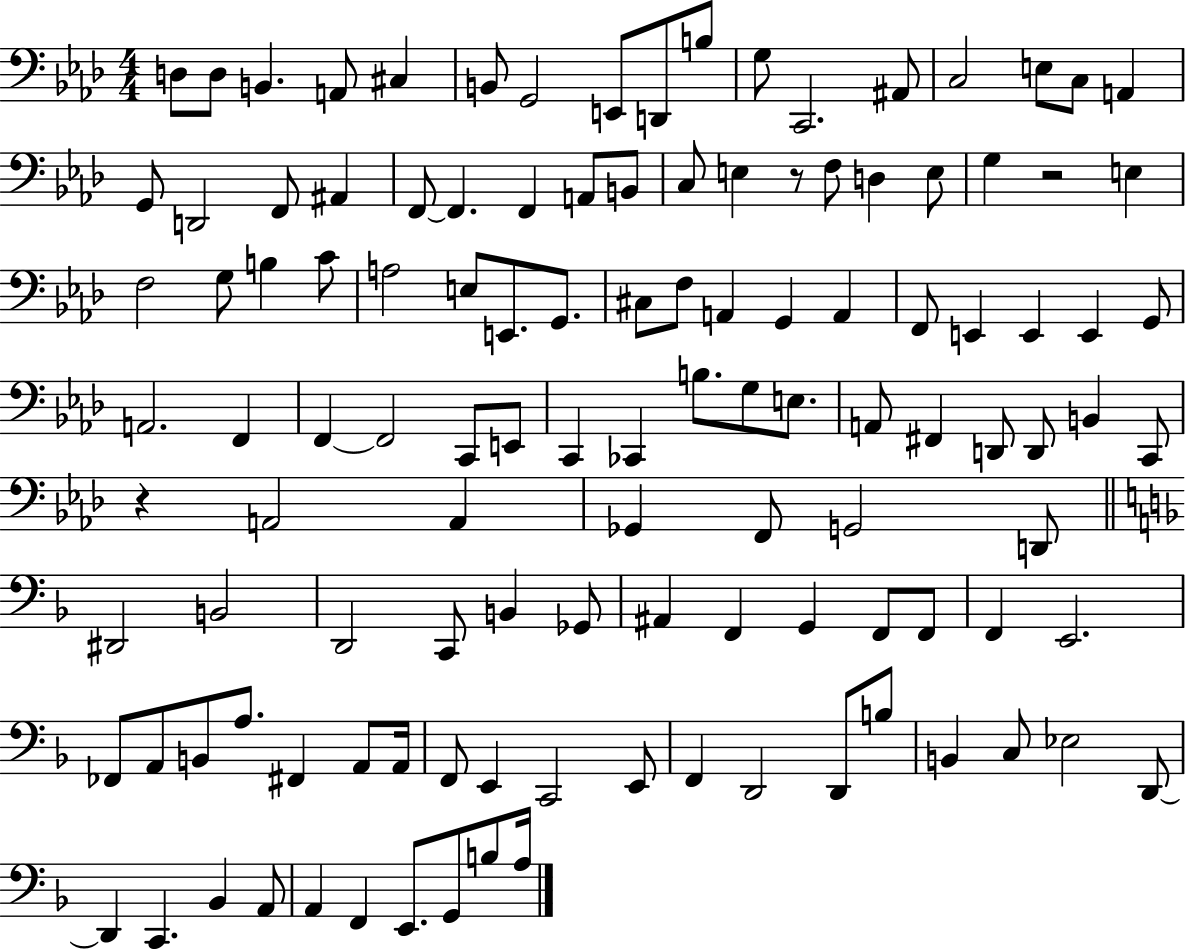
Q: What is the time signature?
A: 4/4